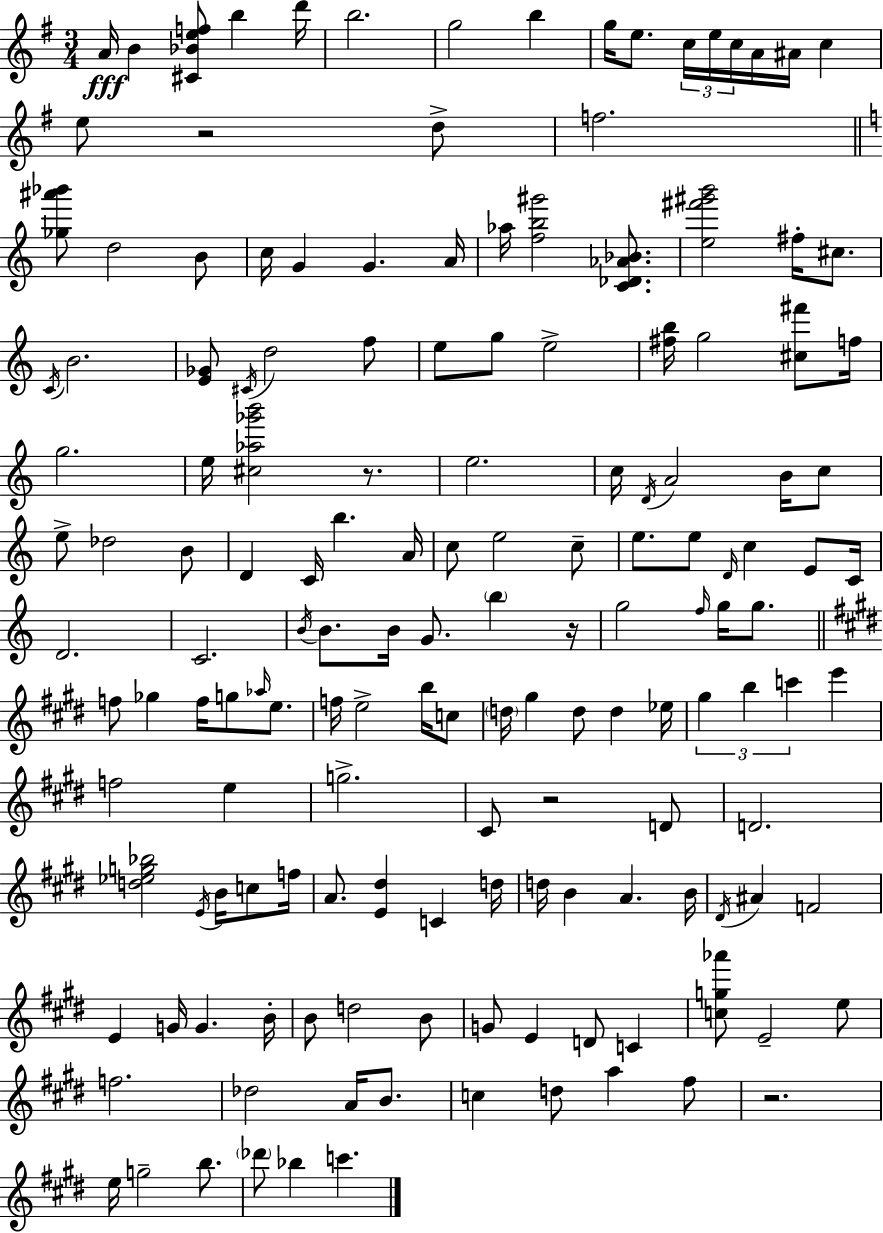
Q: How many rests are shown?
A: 5